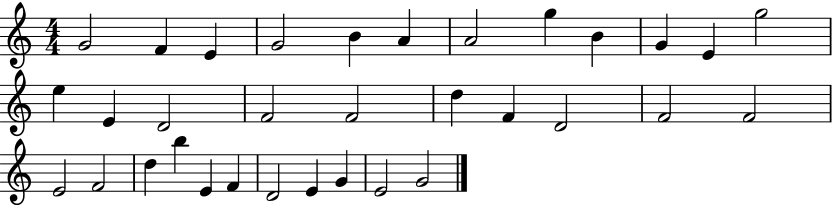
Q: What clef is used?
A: treble